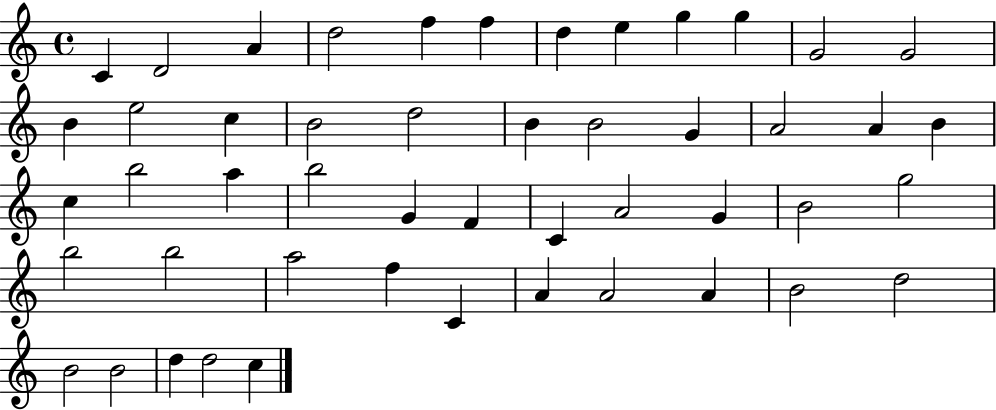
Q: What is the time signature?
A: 4/4